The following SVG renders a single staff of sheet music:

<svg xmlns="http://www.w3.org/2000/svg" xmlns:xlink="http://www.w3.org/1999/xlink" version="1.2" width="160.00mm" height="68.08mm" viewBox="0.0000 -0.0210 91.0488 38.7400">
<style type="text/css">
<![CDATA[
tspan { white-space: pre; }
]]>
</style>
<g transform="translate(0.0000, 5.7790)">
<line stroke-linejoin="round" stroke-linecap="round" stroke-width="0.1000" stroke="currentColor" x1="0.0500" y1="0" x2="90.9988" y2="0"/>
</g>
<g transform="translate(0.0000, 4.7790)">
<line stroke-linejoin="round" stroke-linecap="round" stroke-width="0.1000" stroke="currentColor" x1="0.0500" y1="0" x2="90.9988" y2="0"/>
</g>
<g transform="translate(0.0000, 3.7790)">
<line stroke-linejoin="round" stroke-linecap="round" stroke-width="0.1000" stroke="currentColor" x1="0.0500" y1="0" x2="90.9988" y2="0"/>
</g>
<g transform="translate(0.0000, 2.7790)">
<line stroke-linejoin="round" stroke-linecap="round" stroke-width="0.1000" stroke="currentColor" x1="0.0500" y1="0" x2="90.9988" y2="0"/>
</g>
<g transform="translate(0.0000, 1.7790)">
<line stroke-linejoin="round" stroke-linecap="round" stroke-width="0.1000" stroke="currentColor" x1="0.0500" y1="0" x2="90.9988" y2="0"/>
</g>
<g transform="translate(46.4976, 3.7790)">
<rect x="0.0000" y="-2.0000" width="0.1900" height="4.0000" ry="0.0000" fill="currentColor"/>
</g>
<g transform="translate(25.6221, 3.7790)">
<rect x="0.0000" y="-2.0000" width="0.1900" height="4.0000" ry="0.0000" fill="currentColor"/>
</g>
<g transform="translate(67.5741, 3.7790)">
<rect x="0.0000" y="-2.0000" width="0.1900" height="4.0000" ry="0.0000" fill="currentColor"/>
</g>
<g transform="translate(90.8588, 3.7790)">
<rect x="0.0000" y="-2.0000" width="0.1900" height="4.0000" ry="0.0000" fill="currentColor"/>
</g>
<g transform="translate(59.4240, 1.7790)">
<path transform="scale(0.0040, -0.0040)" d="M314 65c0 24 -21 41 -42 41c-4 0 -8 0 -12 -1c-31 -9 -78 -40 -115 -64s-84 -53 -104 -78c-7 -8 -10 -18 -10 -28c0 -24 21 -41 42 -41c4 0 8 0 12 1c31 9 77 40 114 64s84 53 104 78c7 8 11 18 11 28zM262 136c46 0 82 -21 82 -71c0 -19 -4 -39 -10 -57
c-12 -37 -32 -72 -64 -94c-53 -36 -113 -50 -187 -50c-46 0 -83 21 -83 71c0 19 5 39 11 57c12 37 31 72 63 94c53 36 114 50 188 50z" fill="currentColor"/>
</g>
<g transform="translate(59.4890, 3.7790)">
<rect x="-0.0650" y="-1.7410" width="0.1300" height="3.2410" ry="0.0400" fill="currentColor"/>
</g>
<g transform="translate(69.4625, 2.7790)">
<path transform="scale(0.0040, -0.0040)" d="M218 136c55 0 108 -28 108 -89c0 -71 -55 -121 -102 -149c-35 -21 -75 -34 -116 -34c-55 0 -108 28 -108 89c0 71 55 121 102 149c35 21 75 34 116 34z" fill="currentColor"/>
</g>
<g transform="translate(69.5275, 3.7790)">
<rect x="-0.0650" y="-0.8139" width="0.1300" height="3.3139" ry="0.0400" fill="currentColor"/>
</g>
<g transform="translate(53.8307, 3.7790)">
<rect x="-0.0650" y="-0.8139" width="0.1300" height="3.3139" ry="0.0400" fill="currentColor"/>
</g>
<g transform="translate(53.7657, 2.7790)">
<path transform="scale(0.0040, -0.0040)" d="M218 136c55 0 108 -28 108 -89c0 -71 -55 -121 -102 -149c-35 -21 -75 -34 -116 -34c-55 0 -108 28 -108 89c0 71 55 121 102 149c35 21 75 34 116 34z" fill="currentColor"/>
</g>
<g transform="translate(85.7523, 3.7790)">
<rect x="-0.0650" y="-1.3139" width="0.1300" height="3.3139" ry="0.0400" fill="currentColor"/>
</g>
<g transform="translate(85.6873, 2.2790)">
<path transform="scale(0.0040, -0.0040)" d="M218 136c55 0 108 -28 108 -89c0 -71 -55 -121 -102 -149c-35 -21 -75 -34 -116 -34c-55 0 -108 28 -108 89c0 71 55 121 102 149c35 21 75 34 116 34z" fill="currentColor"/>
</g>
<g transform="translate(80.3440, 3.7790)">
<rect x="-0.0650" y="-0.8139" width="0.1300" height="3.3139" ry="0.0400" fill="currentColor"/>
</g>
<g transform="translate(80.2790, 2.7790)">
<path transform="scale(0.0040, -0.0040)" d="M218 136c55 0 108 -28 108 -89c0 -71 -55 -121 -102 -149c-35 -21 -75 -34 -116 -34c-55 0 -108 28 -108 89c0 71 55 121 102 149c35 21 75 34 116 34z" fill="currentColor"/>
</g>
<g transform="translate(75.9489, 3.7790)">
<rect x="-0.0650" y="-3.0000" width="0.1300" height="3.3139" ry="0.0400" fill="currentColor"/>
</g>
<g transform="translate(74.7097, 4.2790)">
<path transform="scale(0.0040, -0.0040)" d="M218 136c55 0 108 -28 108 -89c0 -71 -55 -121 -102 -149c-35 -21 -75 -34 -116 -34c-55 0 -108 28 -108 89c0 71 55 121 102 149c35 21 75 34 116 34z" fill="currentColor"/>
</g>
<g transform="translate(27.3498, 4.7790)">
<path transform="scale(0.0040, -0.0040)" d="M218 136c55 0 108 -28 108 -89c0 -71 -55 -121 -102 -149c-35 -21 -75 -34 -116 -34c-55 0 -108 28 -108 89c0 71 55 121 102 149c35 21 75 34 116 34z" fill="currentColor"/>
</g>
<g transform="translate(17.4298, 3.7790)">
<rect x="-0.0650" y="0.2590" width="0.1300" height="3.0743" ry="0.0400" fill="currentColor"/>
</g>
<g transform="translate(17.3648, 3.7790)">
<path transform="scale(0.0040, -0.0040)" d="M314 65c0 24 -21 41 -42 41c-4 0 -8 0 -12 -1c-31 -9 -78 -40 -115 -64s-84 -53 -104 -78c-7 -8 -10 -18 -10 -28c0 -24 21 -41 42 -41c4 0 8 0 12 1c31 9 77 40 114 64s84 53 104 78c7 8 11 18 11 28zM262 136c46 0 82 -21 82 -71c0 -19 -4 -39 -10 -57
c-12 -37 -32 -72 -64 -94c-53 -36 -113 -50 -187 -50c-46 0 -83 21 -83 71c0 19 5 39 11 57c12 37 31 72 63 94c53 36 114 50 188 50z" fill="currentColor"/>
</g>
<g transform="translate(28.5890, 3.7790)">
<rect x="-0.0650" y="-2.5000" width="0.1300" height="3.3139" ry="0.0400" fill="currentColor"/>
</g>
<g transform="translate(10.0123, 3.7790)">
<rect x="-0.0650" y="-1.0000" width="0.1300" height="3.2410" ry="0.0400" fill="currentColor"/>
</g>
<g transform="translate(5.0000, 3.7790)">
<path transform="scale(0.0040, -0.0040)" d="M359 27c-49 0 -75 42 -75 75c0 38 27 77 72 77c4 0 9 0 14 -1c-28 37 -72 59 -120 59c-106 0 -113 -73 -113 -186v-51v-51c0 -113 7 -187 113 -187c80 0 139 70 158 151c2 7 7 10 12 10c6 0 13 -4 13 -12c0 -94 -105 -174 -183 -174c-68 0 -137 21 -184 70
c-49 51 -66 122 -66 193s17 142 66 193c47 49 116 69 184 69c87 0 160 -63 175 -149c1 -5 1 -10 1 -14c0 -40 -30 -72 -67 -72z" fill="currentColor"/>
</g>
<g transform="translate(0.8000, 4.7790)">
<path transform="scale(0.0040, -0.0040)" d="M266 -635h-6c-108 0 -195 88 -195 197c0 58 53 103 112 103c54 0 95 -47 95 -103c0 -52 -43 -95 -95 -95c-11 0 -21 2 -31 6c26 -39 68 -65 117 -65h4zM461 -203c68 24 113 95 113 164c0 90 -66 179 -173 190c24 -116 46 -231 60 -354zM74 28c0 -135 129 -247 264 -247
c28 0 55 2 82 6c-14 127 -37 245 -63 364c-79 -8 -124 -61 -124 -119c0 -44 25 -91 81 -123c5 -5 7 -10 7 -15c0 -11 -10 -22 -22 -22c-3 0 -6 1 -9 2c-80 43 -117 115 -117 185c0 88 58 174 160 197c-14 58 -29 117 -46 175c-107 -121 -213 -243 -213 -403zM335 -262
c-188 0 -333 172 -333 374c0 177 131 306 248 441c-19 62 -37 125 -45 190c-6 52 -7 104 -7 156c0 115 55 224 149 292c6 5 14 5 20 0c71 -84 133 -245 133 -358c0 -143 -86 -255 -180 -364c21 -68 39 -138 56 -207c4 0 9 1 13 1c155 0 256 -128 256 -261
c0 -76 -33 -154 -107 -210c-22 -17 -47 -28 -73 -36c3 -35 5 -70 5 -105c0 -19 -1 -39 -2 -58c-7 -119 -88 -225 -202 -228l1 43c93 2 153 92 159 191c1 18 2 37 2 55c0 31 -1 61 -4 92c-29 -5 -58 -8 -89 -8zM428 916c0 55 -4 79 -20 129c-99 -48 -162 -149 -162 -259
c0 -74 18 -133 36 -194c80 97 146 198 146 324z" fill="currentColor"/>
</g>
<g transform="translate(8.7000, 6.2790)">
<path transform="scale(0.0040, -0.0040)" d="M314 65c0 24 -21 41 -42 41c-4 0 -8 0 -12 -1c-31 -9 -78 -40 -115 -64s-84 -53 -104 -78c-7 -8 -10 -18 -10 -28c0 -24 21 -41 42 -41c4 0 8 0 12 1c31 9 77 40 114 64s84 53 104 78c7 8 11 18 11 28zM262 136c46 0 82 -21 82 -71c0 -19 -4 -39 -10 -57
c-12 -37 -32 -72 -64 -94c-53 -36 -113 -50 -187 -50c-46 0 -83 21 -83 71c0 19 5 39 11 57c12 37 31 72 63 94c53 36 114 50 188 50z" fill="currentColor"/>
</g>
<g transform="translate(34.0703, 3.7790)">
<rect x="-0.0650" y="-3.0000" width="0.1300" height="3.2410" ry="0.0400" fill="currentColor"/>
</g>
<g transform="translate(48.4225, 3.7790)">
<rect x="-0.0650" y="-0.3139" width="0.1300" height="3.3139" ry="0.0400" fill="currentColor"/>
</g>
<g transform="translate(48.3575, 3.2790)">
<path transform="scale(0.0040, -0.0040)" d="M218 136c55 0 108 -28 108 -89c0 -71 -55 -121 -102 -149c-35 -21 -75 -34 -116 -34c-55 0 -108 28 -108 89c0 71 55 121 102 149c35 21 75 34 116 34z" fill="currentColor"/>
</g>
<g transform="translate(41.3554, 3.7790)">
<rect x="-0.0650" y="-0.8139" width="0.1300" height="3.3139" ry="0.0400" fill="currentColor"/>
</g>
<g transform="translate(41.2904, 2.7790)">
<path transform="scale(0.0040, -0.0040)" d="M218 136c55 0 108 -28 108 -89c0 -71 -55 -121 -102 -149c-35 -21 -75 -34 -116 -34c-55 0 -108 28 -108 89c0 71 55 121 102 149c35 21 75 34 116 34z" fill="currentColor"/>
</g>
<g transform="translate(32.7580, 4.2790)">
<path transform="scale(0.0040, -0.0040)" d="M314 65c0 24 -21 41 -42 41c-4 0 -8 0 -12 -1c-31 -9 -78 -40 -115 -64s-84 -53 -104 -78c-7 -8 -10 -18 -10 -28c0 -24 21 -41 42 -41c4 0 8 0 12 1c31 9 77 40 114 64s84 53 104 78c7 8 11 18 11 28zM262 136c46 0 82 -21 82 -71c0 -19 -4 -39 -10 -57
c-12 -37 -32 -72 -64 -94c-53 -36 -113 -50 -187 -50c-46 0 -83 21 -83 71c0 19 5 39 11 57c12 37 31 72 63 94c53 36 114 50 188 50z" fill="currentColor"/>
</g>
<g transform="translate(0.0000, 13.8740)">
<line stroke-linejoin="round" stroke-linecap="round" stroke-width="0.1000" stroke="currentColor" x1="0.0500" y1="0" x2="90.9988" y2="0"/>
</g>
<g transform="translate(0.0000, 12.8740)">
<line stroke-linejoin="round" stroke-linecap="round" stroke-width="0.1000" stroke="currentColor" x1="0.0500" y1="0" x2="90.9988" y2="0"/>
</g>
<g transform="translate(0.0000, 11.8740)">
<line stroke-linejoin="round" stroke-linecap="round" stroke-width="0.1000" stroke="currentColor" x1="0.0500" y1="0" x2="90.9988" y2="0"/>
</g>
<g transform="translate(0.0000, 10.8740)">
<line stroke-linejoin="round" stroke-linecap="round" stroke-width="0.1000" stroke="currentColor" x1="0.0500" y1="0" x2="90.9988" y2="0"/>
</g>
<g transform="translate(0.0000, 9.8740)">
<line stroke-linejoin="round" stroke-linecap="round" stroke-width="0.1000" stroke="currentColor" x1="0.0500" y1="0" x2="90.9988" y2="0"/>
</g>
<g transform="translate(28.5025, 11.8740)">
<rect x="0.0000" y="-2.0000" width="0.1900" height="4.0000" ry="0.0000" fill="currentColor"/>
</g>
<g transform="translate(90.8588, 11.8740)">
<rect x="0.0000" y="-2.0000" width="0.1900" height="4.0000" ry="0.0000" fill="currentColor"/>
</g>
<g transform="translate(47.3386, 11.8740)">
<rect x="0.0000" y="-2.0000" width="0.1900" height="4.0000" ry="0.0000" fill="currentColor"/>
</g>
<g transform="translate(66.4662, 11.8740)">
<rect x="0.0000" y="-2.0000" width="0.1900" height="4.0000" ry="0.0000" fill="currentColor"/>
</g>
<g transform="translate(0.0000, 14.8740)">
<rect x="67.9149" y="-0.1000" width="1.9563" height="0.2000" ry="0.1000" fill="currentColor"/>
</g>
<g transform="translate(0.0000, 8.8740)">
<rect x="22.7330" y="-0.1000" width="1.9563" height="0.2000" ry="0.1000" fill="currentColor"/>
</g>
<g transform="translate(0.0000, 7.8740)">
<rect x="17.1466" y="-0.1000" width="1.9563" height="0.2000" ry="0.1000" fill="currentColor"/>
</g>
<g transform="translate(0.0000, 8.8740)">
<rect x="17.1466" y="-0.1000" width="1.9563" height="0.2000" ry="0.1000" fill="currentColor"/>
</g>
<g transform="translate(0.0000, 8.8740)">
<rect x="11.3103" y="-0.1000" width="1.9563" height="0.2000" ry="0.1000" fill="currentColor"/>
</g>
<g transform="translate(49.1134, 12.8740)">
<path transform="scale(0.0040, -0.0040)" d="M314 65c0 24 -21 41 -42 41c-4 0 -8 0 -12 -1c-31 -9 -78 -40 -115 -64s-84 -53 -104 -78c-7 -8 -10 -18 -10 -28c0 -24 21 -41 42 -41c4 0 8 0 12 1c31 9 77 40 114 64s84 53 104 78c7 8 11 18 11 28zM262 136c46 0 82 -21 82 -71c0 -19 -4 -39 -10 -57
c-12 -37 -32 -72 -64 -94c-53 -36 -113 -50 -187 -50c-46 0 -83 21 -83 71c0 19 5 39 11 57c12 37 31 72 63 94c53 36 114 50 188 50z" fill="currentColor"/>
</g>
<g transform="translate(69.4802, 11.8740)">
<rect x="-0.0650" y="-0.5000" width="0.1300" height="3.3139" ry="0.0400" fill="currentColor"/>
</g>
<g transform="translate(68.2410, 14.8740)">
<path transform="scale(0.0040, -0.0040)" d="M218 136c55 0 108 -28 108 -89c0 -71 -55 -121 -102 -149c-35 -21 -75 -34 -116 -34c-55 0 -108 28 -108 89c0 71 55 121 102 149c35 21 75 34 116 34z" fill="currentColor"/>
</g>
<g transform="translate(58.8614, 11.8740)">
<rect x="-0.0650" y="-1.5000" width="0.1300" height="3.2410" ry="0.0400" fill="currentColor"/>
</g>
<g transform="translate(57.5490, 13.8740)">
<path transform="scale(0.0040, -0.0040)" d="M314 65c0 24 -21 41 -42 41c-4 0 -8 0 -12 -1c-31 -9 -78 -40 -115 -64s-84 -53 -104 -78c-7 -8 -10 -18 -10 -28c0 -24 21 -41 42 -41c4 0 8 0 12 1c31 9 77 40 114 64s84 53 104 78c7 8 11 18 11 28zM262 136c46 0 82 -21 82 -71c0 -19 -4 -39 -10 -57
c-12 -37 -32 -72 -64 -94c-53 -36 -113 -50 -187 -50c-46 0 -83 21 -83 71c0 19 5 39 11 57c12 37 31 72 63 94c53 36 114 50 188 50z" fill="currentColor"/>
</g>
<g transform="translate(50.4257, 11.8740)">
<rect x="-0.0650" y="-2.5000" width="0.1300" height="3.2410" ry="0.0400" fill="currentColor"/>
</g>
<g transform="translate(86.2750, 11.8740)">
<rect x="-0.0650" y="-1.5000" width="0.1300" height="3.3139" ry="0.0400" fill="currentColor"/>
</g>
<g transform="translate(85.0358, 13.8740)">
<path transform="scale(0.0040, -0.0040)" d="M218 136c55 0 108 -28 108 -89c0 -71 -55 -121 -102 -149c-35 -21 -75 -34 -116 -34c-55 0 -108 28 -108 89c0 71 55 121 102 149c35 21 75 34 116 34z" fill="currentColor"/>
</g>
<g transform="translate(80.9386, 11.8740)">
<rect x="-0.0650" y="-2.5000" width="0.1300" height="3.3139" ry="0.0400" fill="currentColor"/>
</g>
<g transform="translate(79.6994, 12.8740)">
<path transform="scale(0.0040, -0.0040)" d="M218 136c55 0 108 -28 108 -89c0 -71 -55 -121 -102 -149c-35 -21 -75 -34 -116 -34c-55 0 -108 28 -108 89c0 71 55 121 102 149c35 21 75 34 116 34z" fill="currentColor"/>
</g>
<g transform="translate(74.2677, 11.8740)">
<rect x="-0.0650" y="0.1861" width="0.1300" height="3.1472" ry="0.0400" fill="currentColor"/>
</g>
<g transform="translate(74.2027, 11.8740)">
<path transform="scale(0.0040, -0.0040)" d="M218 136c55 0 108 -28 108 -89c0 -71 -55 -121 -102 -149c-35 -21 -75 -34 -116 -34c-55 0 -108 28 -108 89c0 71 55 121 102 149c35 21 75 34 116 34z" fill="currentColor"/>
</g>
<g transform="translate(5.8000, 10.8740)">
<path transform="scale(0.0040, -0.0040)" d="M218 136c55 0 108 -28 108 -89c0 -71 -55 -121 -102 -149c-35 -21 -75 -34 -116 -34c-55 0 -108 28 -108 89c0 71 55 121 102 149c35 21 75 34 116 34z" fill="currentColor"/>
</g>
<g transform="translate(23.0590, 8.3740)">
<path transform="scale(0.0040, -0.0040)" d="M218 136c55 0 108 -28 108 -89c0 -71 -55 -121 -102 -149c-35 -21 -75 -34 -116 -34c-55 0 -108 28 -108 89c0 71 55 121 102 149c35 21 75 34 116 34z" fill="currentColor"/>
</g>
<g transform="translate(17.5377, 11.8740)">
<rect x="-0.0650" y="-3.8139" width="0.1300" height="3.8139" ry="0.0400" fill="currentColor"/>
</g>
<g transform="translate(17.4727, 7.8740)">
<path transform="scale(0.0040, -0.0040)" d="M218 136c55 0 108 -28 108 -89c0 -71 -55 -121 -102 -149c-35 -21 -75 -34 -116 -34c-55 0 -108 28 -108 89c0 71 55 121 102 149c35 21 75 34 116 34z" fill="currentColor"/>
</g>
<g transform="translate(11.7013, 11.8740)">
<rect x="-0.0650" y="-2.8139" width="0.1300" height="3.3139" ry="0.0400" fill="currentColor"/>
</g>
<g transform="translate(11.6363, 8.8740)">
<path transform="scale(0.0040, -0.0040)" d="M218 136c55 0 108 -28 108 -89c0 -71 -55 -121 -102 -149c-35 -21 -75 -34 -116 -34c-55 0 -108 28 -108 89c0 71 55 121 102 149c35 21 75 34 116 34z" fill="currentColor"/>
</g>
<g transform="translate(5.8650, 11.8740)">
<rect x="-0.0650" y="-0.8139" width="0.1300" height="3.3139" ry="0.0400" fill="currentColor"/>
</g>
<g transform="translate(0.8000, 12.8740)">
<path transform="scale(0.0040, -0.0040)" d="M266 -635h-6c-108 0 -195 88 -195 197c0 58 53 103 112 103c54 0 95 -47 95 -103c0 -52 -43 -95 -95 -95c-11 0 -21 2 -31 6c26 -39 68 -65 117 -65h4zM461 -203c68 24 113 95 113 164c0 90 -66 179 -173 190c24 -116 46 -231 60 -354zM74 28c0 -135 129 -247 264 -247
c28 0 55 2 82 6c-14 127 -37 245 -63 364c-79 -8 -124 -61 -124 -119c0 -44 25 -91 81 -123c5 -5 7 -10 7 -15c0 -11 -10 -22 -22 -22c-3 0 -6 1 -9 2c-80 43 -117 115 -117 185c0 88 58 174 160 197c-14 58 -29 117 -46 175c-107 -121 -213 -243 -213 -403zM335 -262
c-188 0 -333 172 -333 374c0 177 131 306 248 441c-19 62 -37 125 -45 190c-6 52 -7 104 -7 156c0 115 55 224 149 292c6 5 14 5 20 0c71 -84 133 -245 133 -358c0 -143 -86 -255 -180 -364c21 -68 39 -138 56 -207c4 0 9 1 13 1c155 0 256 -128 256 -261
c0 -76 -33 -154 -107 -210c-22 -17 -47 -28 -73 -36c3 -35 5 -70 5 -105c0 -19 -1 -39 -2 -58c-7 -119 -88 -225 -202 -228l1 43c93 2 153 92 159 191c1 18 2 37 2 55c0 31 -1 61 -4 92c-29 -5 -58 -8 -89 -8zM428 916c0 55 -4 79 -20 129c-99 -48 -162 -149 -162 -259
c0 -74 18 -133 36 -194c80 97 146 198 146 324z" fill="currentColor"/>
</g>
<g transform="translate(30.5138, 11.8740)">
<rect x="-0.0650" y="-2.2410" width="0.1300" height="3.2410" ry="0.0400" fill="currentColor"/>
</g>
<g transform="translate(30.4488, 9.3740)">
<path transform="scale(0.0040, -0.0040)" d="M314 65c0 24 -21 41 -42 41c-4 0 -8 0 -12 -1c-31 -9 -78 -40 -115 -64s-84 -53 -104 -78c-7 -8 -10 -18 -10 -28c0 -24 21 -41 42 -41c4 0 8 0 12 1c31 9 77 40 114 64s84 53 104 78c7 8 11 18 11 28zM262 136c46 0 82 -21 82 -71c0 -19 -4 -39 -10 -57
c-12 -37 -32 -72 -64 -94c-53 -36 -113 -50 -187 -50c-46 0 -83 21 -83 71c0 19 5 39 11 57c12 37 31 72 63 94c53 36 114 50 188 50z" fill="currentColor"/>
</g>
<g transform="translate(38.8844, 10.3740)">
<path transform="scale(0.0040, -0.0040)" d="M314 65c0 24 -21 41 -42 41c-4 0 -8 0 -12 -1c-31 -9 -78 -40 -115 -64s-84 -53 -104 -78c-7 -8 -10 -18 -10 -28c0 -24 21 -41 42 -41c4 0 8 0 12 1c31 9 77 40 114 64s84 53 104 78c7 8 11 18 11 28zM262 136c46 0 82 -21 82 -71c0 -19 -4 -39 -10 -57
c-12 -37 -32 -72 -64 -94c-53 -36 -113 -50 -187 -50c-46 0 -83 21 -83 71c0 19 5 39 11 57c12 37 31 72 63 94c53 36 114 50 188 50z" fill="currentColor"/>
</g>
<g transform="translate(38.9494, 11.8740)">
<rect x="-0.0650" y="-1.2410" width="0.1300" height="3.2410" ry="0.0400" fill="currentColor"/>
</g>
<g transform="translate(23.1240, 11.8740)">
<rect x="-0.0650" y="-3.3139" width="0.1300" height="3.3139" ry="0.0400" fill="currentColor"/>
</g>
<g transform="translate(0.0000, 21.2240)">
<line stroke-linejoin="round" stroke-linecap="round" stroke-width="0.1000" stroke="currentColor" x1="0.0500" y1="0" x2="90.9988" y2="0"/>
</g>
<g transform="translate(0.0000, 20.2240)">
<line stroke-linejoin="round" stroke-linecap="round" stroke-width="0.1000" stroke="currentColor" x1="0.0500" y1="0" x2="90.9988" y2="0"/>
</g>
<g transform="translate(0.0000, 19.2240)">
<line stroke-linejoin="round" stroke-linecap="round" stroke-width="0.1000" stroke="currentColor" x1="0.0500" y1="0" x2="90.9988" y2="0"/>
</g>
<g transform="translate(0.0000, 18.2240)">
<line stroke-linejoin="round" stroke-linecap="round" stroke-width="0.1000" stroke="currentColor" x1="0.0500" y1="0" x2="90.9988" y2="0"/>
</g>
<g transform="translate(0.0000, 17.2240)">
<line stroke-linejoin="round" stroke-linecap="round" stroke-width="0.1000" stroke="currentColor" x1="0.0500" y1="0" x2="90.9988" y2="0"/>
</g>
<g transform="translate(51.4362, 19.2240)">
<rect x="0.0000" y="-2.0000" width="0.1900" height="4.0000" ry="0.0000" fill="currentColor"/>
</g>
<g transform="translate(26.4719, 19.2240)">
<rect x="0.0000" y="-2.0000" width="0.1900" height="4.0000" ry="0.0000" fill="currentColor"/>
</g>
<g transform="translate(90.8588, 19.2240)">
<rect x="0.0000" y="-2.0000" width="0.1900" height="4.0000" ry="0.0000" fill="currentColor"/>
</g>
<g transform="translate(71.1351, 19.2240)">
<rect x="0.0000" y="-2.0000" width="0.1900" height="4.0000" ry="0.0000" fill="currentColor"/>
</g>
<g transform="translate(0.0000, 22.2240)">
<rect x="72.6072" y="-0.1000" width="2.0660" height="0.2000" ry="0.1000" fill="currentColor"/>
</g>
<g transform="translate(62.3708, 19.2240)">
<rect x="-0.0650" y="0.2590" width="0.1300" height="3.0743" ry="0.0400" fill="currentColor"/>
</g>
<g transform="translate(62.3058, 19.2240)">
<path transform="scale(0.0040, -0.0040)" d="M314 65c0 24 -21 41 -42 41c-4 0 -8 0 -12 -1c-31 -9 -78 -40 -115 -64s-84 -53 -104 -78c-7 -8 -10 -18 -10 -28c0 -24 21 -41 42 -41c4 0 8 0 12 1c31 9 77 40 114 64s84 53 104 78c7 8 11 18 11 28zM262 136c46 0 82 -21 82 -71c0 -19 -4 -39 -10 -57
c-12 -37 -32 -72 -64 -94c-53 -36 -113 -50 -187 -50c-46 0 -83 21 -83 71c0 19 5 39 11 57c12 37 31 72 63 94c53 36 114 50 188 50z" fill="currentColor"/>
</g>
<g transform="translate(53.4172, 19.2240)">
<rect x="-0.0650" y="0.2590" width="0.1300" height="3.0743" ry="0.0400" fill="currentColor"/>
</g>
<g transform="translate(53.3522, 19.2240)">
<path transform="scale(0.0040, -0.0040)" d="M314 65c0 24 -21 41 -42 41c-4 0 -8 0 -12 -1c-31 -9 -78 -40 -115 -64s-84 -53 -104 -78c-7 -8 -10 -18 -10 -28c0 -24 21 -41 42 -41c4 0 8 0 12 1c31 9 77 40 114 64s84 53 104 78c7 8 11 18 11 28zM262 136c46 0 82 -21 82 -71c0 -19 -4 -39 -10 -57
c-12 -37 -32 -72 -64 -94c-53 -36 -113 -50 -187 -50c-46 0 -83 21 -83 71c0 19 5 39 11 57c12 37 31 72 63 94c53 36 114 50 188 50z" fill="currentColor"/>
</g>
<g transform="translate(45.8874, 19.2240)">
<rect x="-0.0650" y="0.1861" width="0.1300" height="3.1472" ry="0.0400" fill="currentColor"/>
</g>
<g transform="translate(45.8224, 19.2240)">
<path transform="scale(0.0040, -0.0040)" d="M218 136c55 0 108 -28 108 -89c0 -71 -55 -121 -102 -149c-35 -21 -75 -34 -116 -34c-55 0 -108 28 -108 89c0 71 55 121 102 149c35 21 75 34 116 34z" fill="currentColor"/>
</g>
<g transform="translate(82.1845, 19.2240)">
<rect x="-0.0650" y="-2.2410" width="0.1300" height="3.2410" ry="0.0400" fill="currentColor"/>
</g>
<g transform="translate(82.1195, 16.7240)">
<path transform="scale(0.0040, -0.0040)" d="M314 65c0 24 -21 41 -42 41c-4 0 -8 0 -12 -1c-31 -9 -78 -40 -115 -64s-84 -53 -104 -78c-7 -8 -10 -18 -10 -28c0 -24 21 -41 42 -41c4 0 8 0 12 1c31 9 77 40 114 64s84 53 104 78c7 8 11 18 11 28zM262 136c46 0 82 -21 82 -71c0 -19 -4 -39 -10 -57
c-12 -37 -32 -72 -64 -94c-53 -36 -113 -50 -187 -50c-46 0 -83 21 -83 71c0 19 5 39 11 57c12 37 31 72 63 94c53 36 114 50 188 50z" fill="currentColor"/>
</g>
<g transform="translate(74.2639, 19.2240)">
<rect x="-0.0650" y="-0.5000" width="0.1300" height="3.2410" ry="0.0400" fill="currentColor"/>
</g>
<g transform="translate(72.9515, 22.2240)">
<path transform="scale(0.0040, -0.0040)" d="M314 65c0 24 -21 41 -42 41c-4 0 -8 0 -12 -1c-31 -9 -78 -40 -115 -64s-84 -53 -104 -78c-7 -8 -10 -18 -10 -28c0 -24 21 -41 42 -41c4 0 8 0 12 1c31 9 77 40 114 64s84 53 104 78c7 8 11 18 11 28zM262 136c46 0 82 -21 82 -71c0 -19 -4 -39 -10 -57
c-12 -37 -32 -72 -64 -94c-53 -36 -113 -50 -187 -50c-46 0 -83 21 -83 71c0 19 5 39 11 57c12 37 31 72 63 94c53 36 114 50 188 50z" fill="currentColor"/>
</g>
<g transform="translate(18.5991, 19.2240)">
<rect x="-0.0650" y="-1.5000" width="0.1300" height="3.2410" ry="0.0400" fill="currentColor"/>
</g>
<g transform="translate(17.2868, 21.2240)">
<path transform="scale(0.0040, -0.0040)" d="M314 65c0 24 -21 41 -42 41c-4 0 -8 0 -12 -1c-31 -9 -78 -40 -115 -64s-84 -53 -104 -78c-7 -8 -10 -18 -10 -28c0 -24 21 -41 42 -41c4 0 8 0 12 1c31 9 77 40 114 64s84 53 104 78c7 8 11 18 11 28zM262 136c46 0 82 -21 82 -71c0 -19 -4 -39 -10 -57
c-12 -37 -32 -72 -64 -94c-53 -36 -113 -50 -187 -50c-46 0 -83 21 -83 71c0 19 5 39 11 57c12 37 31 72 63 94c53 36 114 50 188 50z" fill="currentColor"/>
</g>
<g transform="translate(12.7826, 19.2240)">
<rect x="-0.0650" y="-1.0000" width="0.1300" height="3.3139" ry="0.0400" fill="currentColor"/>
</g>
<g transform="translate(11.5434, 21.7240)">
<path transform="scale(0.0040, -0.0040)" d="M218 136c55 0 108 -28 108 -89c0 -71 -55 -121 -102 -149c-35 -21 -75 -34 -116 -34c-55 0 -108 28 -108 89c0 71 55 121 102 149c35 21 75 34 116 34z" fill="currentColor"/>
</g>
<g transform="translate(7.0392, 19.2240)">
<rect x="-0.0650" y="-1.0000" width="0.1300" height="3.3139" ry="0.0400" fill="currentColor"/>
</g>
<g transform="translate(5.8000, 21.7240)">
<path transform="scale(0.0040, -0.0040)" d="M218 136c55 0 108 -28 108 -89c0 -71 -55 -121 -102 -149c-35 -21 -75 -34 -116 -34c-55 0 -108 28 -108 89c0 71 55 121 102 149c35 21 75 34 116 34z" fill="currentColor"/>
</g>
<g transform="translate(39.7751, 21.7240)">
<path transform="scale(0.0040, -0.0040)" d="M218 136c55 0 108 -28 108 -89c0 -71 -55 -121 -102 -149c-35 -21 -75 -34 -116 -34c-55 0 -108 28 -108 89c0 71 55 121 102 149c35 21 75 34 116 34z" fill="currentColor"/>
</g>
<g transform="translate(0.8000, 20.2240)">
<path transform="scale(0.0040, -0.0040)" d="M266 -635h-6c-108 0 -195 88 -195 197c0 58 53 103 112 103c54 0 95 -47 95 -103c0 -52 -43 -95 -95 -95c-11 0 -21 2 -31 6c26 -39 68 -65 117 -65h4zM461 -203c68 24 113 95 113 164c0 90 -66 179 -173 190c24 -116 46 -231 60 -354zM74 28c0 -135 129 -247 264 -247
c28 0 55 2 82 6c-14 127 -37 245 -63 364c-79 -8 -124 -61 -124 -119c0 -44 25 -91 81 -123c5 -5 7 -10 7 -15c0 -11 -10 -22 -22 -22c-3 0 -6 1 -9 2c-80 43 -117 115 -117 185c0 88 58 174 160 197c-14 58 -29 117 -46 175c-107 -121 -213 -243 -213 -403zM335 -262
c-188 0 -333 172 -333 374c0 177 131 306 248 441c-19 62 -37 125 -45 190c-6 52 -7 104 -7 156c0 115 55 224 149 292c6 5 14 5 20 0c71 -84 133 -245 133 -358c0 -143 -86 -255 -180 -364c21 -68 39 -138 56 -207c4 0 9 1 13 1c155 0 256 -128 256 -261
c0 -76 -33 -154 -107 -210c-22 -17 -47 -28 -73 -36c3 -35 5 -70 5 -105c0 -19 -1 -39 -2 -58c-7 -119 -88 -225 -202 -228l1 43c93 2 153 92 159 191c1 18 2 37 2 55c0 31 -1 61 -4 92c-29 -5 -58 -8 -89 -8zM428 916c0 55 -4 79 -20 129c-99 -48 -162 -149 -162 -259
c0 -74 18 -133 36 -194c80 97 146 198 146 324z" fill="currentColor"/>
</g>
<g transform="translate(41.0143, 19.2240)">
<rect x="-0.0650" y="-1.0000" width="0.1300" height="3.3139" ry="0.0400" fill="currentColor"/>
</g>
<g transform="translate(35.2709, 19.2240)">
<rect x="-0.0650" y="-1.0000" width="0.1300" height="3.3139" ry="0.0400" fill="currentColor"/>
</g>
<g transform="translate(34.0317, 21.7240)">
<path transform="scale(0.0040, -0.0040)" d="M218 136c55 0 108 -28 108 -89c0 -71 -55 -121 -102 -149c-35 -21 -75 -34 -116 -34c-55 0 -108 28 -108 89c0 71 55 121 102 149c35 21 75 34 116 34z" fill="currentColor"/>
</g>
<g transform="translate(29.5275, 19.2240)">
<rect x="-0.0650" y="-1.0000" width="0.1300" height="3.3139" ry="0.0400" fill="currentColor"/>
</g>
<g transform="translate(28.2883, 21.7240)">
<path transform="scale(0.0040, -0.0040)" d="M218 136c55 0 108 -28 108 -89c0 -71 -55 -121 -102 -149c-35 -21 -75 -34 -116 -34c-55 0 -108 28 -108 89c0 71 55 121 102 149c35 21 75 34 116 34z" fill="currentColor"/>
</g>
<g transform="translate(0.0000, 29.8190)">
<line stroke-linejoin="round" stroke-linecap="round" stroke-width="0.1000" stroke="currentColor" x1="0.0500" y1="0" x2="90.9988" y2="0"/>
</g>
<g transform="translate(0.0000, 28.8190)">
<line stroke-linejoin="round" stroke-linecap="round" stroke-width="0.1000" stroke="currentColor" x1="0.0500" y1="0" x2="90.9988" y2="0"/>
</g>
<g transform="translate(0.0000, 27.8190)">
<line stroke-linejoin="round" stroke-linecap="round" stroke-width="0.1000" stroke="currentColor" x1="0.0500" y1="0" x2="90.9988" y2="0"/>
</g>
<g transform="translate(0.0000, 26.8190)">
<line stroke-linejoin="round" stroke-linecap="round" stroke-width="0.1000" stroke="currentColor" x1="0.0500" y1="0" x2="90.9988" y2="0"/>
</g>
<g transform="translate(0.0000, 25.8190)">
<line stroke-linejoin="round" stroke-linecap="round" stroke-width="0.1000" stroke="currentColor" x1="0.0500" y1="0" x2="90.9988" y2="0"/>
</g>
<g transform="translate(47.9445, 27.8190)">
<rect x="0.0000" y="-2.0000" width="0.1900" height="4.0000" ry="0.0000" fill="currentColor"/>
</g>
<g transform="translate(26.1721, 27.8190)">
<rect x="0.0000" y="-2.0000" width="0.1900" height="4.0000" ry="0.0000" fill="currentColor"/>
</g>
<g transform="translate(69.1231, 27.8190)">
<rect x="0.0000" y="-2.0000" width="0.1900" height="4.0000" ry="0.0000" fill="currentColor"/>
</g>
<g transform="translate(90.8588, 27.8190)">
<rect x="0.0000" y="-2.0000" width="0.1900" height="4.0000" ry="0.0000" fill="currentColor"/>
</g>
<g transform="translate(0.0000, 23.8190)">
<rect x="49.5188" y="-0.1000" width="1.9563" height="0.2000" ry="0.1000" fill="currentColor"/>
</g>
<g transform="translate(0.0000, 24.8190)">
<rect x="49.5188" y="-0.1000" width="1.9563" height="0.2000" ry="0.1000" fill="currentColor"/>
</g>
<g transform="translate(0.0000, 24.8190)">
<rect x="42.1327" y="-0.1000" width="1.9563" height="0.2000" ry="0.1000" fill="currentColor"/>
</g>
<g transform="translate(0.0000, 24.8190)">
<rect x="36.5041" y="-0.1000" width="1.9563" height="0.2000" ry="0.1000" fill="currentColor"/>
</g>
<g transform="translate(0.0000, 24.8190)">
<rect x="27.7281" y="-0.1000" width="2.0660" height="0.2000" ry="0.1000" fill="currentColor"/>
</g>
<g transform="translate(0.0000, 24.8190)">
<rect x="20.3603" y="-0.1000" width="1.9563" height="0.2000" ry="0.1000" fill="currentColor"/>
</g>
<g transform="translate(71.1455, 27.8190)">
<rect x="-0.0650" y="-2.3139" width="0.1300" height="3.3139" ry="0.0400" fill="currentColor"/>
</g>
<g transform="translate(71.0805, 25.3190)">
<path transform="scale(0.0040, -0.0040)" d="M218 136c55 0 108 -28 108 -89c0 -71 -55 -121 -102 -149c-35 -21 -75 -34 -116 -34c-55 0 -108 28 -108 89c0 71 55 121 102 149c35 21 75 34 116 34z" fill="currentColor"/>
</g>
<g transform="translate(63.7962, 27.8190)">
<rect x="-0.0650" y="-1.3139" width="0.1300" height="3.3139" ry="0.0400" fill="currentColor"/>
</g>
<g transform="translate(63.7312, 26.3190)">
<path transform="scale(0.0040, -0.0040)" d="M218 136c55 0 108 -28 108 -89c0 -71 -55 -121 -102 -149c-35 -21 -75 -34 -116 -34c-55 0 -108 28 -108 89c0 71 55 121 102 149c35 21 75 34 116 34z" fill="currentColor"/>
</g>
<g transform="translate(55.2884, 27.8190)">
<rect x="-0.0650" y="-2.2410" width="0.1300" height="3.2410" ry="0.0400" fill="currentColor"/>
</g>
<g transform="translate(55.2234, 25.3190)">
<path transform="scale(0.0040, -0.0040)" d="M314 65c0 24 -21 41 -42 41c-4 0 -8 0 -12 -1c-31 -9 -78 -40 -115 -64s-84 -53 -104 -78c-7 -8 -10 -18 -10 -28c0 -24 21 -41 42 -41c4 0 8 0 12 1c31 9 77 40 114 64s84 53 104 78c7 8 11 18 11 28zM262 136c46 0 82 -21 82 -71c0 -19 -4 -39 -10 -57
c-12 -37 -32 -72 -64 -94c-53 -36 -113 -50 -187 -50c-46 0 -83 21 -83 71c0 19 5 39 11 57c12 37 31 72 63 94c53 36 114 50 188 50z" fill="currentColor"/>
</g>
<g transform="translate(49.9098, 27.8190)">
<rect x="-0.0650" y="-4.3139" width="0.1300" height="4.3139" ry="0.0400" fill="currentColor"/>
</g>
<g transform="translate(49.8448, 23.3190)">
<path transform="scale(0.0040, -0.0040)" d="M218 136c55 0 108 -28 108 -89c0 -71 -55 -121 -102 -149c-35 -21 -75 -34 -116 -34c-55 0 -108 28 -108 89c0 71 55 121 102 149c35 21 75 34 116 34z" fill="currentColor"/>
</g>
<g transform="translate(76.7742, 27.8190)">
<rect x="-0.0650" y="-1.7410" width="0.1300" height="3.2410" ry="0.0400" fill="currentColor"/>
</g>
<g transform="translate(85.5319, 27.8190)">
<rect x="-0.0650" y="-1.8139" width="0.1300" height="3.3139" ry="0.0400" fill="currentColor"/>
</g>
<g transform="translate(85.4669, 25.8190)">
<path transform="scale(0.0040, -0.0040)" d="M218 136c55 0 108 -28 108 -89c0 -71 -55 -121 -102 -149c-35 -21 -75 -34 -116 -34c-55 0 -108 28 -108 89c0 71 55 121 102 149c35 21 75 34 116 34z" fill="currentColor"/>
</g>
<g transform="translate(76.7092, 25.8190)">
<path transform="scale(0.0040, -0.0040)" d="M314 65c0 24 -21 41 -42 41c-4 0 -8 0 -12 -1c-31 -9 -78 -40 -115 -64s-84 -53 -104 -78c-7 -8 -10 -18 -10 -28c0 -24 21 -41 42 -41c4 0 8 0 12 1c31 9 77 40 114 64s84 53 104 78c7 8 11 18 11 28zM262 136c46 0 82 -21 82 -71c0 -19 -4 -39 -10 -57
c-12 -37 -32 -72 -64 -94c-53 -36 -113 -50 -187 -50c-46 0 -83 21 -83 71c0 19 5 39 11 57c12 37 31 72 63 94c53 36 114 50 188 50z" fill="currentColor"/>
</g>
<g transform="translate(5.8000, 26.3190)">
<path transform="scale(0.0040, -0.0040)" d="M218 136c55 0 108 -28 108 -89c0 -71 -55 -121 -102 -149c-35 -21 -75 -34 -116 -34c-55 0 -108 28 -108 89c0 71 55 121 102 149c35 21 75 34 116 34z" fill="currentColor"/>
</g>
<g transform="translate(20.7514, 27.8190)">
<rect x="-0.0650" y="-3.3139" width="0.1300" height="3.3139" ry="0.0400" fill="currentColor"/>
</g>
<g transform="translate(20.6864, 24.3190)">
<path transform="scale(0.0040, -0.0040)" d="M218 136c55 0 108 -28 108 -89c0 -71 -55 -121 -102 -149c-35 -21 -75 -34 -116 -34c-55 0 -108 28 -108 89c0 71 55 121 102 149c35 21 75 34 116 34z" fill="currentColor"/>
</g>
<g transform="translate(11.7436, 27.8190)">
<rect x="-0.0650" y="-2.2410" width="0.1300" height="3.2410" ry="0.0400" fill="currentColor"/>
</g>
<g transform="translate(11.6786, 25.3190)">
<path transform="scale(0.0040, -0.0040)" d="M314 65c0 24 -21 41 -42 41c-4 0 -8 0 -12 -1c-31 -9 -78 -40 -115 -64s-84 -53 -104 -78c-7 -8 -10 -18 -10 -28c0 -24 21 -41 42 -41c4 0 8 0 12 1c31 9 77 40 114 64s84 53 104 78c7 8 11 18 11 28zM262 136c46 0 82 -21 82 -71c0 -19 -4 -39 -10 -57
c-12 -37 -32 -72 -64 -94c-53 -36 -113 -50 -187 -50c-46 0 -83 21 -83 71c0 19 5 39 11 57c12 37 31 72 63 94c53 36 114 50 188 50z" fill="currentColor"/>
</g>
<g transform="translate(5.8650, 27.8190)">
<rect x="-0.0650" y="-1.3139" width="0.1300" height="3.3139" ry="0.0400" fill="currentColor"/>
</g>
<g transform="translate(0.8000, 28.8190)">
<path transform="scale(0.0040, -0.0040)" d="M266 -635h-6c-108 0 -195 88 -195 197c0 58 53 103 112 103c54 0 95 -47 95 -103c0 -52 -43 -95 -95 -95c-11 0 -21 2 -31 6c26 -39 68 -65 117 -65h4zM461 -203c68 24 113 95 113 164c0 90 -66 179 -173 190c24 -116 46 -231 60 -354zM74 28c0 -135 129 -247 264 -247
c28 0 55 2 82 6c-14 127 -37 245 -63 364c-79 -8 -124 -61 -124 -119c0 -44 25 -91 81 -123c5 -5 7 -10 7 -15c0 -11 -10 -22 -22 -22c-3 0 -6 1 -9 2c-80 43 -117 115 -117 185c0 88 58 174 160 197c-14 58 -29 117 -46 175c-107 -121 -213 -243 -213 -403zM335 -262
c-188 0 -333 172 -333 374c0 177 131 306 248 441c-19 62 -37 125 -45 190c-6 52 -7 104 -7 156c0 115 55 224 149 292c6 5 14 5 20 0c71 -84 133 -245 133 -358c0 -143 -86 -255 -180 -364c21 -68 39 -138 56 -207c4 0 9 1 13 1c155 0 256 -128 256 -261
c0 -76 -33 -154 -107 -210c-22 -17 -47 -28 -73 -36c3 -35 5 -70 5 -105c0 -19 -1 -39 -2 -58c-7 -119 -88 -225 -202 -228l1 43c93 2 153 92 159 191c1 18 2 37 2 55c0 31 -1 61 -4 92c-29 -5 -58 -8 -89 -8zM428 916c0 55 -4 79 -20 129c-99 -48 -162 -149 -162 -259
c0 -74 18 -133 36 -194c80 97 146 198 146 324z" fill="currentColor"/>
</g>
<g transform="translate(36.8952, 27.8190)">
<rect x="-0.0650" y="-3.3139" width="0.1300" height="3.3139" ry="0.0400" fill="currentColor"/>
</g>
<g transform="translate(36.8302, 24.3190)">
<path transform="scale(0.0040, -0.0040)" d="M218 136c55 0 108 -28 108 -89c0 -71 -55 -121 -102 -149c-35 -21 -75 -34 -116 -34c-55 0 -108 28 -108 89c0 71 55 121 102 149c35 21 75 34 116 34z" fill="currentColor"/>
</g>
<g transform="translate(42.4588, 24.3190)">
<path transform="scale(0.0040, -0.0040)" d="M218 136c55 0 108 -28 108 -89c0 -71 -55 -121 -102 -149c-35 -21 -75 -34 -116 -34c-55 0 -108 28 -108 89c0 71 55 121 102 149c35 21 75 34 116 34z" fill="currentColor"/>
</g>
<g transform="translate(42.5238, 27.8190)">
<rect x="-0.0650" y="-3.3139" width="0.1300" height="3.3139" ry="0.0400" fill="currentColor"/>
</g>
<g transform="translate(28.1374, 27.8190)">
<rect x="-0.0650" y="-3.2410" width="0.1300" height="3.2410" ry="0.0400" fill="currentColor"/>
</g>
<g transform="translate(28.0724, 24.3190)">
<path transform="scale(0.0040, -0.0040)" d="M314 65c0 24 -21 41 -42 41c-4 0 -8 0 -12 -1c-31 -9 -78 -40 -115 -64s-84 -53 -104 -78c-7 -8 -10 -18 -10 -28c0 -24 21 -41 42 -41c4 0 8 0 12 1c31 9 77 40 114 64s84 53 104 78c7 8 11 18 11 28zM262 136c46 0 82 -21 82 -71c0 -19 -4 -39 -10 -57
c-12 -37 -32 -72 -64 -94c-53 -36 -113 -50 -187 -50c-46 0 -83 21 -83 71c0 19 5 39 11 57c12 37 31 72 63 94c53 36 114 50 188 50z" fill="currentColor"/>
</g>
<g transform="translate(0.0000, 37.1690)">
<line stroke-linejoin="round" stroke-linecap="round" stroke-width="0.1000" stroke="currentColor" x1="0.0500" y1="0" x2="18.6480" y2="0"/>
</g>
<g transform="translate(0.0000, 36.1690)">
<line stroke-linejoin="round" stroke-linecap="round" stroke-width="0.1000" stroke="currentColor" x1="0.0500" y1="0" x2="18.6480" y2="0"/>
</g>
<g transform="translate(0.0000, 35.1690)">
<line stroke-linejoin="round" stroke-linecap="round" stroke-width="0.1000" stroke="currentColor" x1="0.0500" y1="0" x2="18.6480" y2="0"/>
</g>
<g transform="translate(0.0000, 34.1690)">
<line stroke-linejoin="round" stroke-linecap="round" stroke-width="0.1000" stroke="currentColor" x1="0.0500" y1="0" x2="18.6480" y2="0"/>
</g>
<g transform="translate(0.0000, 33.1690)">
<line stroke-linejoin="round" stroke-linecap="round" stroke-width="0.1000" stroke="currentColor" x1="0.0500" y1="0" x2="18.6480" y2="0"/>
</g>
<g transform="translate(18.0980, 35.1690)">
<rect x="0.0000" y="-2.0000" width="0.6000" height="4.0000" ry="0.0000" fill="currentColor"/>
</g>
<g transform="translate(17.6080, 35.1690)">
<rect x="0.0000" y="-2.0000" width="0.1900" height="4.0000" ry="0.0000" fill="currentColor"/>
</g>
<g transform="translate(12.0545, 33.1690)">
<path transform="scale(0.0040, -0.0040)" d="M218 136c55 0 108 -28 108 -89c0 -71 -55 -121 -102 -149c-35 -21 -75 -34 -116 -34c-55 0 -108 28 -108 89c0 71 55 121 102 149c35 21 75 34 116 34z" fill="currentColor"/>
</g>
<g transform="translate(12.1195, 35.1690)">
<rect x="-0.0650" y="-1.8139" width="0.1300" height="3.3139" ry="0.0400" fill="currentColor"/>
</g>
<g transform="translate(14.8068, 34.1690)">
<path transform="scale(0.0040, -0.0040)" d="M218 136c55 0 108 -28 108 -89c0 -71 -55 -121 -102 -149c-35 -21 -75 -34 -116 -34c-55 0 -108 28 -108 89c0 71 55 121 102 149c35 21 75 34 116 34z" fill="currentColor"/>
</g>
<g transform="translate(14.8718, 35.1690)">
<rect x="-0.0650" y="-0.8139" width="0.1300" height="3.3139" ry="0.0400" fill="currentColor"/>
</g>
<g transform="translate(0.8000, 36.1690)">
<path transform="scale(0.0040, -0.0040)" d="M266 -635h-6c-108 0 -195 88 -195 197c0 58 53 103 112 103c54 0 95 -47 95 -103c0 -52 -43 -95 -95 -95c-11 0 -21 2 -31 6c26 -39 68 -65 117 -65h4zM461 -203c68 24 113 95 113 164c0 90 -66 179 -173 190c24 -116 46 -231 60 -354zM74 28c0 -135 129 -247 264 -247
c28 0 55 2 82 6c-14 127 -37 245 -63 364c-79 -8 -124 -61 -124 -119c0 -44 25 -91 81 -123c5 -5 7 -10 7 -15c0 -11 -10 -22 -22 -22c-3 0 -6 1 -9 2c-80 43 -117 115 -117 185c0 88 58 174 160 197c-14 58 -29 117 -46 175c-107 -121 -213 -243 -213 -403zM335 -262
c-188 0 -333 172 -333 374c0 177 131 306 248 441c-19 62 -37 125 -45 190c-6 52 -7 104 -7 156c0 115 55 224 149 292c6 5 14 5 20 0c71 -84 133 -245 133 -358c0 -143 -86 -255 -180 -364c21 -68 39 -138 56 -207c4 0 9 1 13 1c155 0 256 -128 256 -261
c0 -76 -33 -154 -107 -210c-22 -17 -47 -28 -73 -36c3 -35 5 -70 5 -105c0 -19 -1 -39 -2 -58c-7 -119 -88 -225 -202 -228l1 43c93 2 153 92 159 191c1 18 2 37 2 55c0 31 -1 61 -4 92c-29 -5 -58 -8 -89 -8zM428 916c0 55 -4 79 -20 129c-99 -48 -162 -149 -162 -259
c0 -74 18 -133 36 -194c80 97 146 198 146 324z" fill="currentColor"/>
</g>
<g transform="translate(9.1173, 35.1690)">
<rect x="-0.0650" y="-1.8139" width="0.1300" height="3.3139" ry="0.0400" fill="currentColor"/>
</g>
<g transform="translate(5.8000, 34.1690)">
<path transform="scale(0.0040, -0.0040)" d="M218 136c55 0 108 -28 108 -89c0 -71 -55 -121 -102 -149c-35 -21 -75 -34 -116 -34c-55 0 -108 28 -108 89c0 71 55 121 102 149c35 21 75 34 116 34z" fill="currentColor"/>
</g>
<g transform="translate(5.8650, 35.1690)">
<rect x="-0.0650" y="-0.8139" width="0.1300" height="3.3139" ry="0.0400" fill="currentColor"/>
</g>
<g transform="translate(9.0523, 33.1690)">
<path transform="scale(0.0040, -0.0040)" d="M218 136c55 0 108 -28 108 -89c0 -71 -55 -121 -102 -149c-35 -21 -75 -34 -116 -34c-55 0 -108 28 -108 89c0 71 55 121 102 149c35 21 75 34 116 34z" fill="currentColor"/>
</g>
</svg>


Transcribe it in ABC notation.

X:1
T:
M:C
L:1/8
K:C
D4 B4 | G2 A4 d2 | c2 d2 f4 | d2 A2 d2 e2 |
d2 a2 c'2 b2 | g4 e4 | G4 E4 | C2 B2 G2 E2 |
D2 D2 E4 | D2 D2 D2 B2 | B4 B4 | C4 g4 |
e2 g4 b2 | b4 b2 b2 | d'2 g4 e2 | g2 f4 f2 |
d2 f2 f2 d2 |]